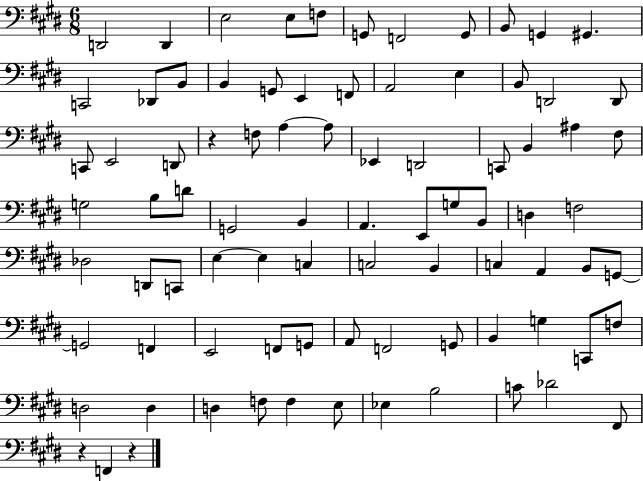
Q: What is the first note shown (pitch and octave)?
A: D2